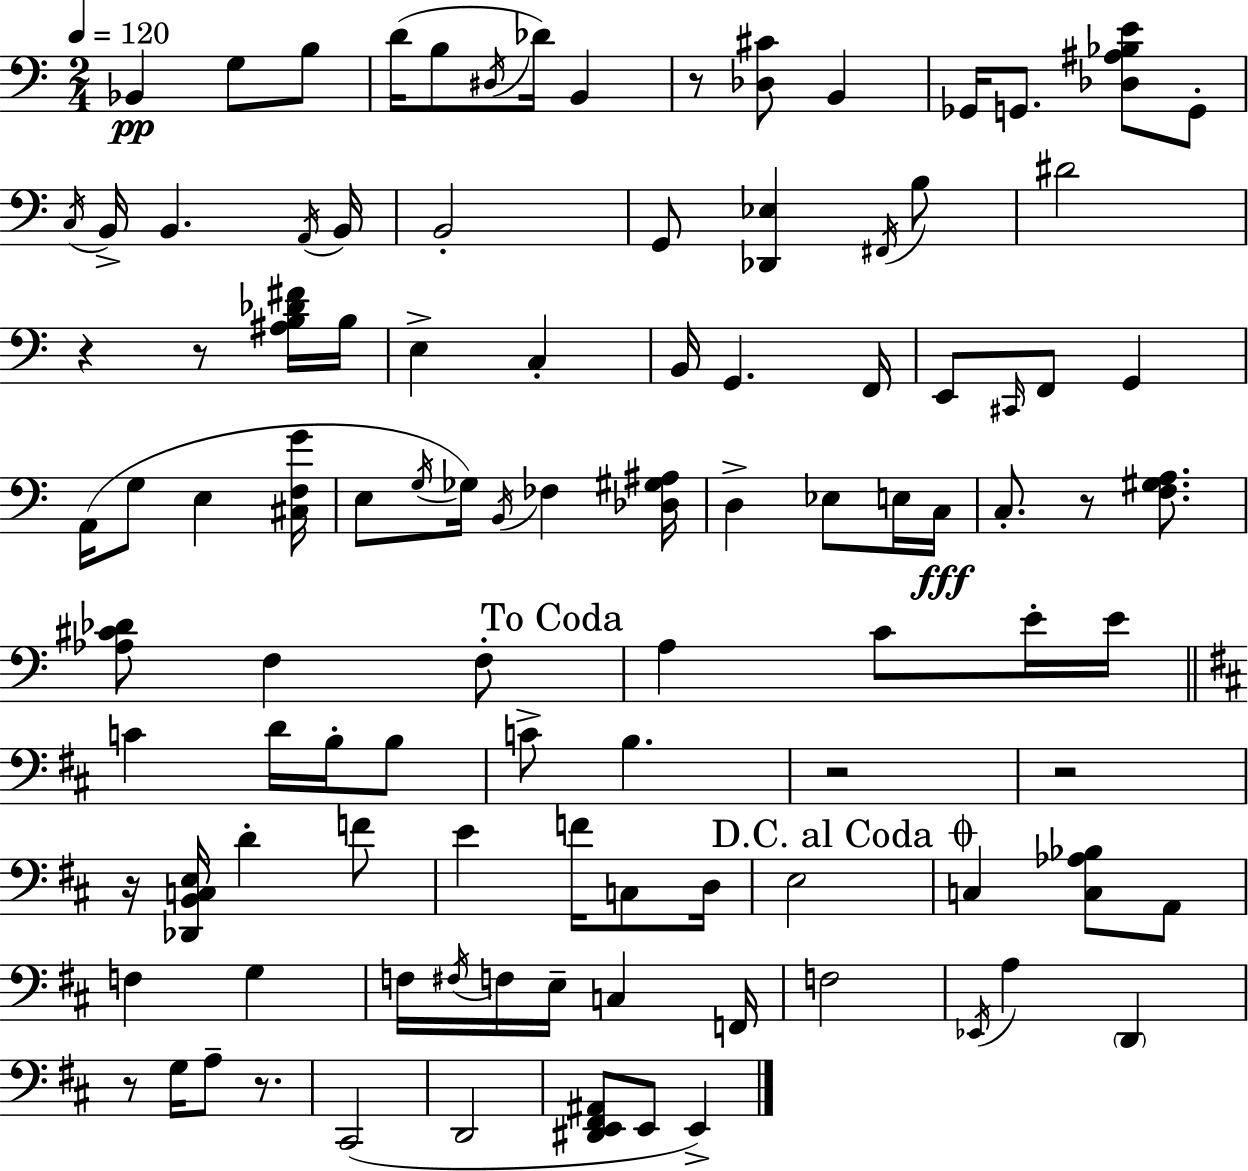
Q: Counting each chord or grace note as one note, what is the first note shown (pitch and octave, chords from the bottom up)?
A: Bb2